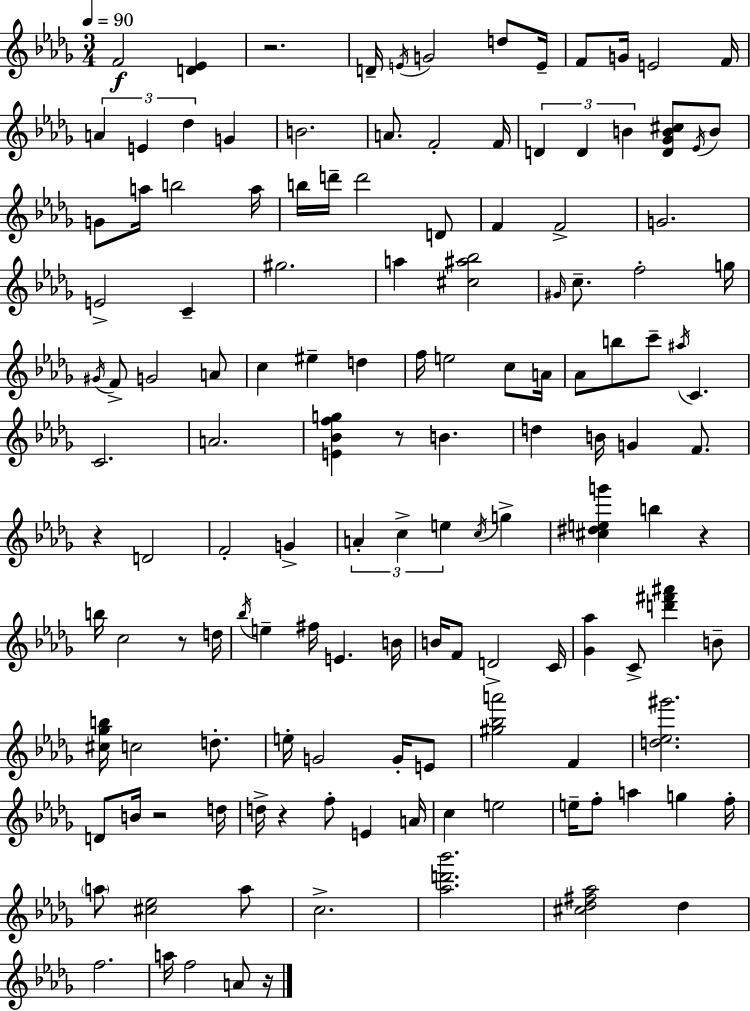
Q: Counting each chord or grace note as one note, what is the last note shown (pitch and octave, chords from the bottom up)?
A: A4